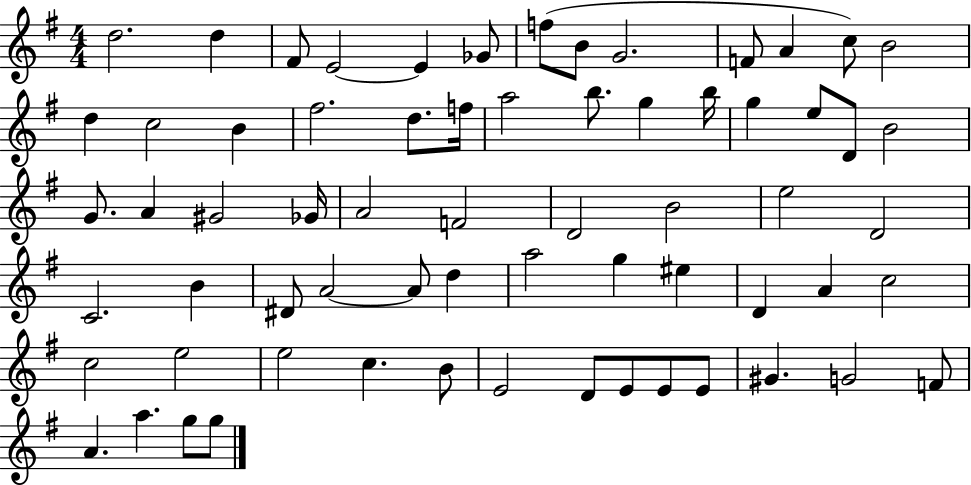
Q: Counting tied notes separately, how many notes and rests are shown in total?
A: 66